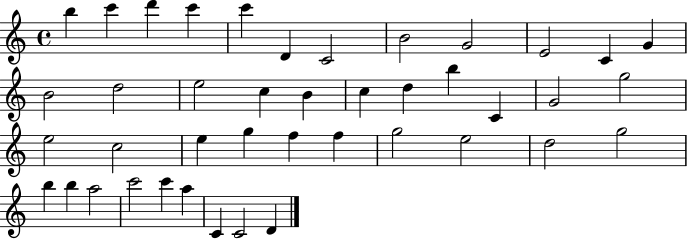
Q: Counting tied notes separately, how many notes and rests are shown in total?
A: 42